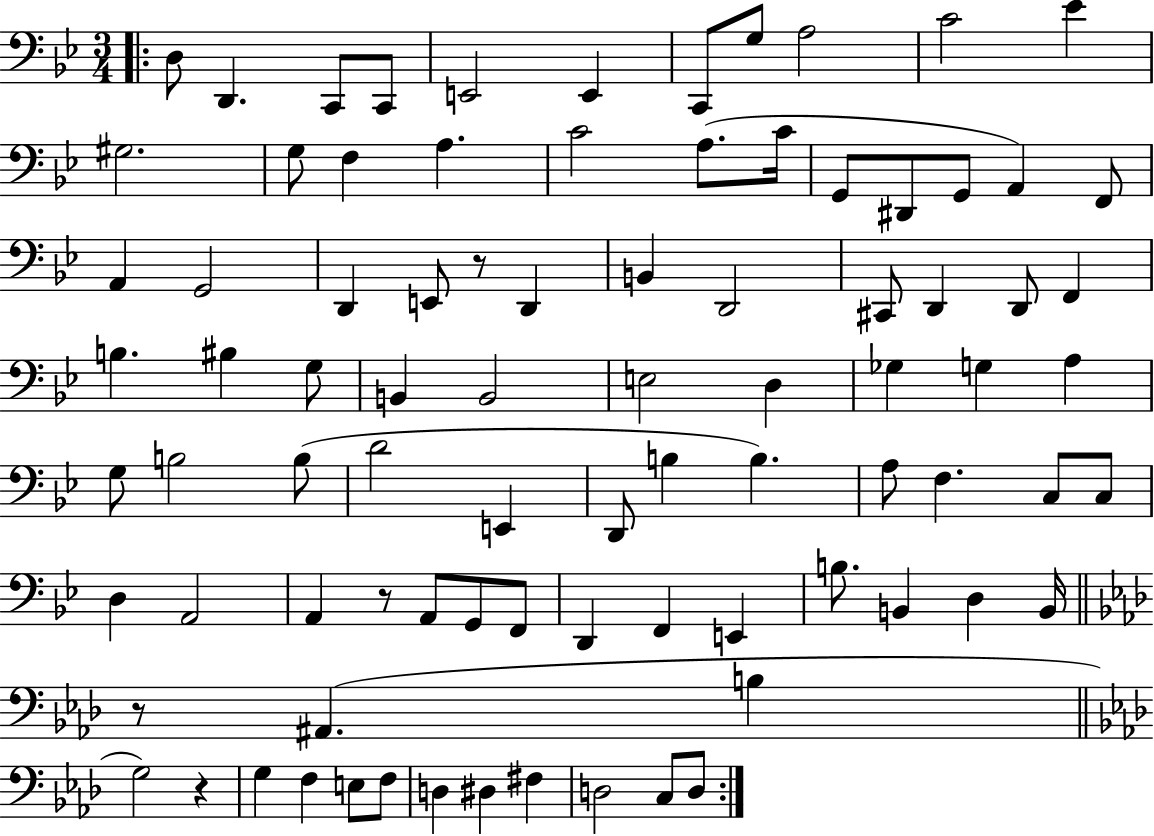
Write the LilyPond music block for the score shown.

{
  \clef bass
  \numericTimeSignature
  \time 3/4
  \key bes \major
  \repeat volta 2 { \bar ".|:" d8 d,4. c,8 c,8 | e,2 e,4 | c,8 g8 a2 | c'2 ees'4 | \break gis2. | g8 f4 a4. | c'2 a8.( c'16 | g,8 dis,8 g,8 a,4) f,8 | \break a,4 g,2 | d,4 e,8 r8 d,4 | b,4 d,2 | cis,8 d,4 d,8 f,4 | \break b4. bis4 g8 | b,4 b,2 | e2 d4 | ges4 g4 a4 | \break g8 b2 b8( | d'2 e,4 | d,8 b4 b4.) | a8 f4. c8 c8 | \break d4 a,2 | a,4 r8 a,8 g,8 f,8 | d,4 f,4 e,4 | b8. b,4 d4 b,16 | \break \bar "||" \break \key aes \major r8 ais,4.( b4 | \bar "||" \break \key aes \major g2) r4 | g4 f4 e8 f8 | d4 dis4 fis4 | d2 c8 d8 | \break }
}